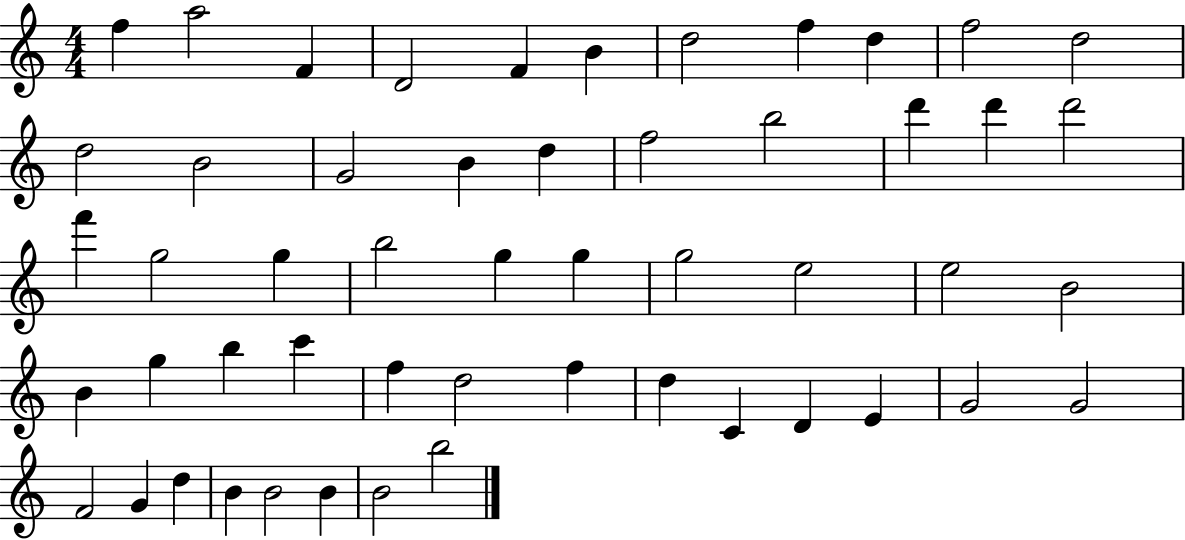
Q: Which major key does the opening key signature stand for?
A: C major